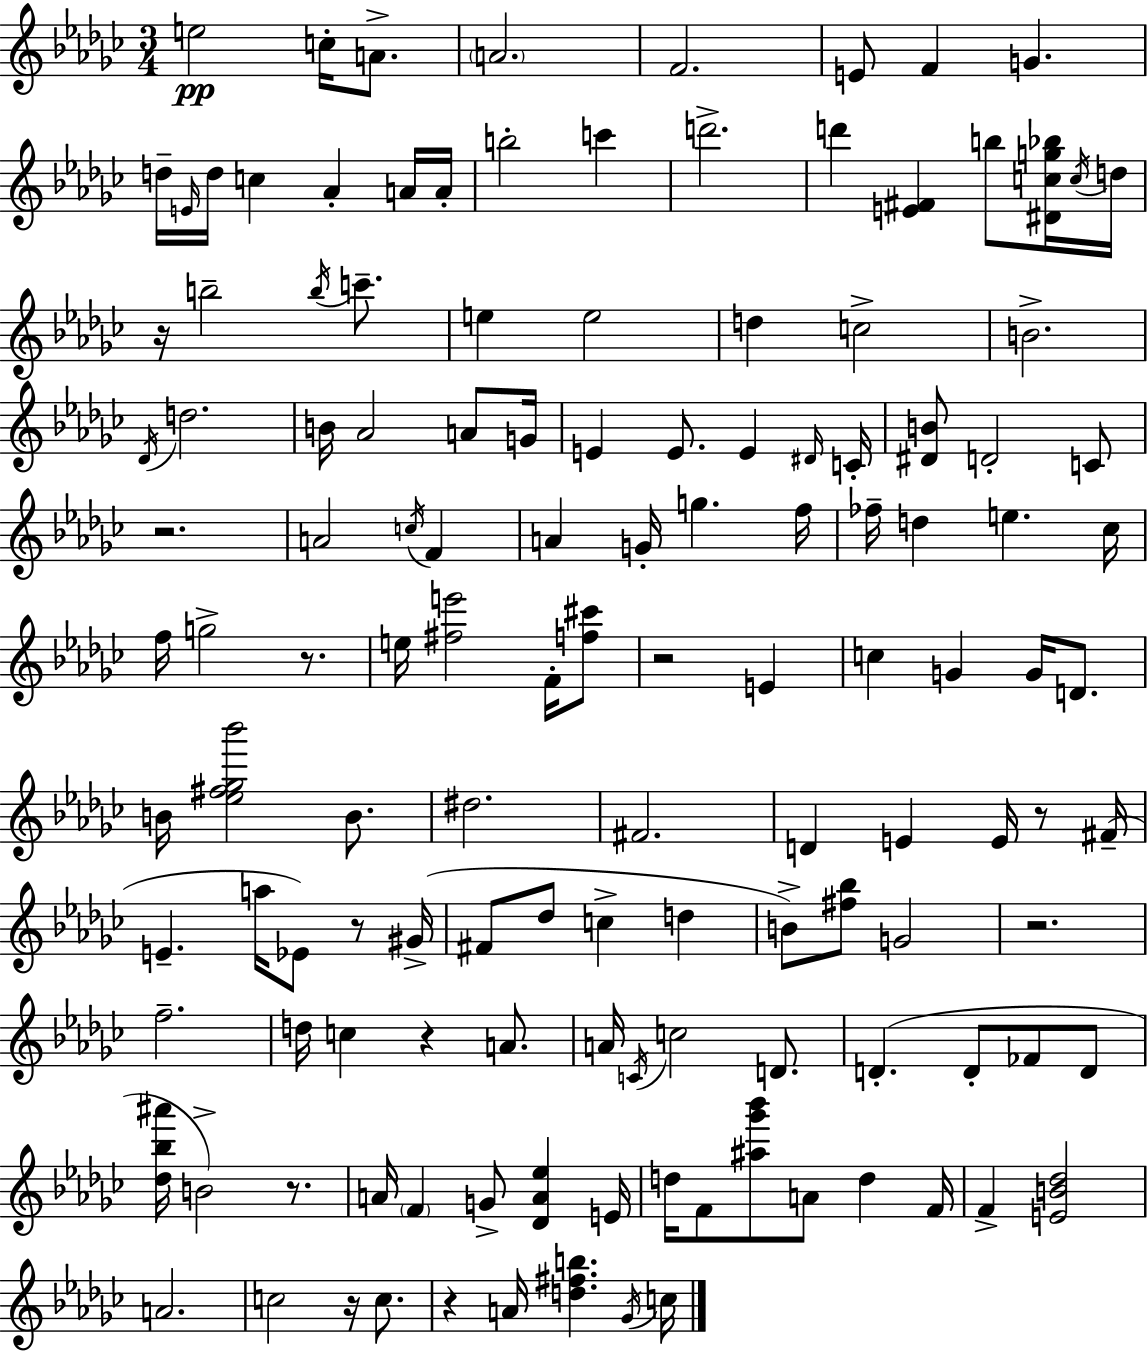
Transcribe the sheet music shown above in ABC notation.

X:1
T:
M:3/4
L:1/8
K:Ebm
!pp!=e4 .=c/2 !accent!=A3/2 | =A6 | F6 | =E F2 =G3 |
!tenuto!=d/2 {=E/2} =d/2 =c2 .A2 =A/2 .=A/2 | .=b4 =c'2 | !accent!=d'6 | =d'2 [=E^F]2 =b [^D=c=g_b]/2 {/=c/2} =d/2 |
z/2 !tenuto!=b4 {/=b/2} !tenuto!=c'3/2 | =e2 =e4 | =d2 !accent!=c4 | !accent!=B6 |
{/D/2} =d6 | =B/2 A4 =A =G/2 | =E2 =E3/2 =E2 {^D/2} .=C/2 | [^D=B] .=D4 =C |
z6 | =A4 {/=c/2} F2 | =A2 .=G/2 =g3 f/2 | !tenuto!_f/2 =d2 =e3 c/2 |
f/2 !accent!=g4 z3/2 | =e/2 [^f=e']4 .=F/2 [=f^c'] | z4 =E2 | =c2 =G2 =G/2 =D3/2 |
=B/2 [e^fg_b']4 =B3/2 | ^d6 | ^F6 | =D2 =E2 =E/2 z (!tenuto!^F/2 |
!tenuto!=E3 =a/2 _E) z (!accent!^G/2 | ^F d !accent!=c2 =d2 | !accent!=B) [^f_b] =G4 | z6 |
!tenuto!f6 | =d/2 =c2 z2 =A3/2 | =A/2 {/=C/2} =c4 =D3/2 | (.=D3 .=D _F =D |
[db^a']/2 !accent!=B4) z3/2 | =A/2 F2 !accent!=G [D=Ae]2 =E/2 | =d/2 F [^ag'b'] =A =d2 F/2 | !accent!F2 [=E=Bd]4 |
=A6 | =c4 z/2 =c3/2 | z2 =A/2 [=d^f=b]3 {/G/2} =c/2 |]